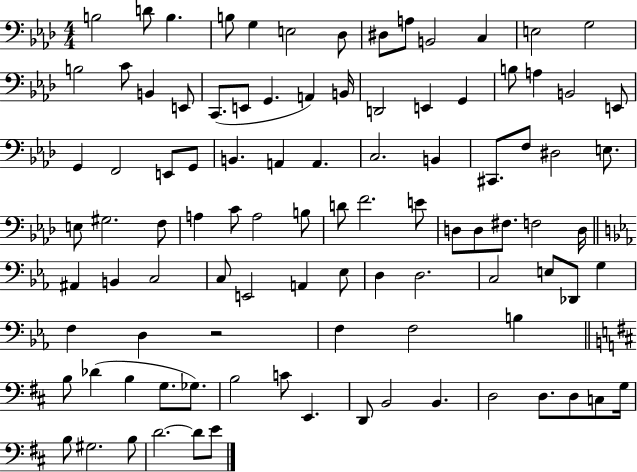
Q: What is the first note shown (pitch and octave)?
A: B3